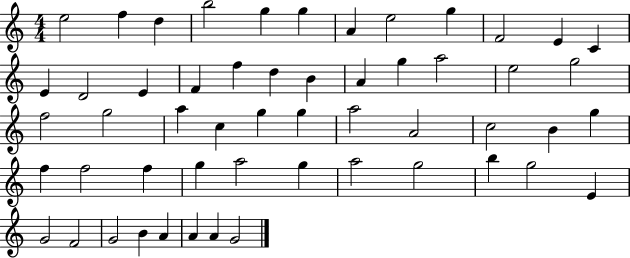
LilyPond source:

{
  \clef treble
  \numericTimeSignature
  \time 4/4
  \key c \major
  e''2 f''4 d''4 | b''2 g''4 g''4 | a'4 e''2 g''4 | f'2 e'4 c'4 | \break e'4 d'2 e'4 | f'4 f''4 d''4 b'4 | a'4 g''4 a''2 | e''2 g''2 | \break f''2 g''2 | a''4 c''4 g''4 g''4 | a''2 a'2 | c''2 b'4 g''4 | \break f''4 f''2 f''4 | g''4 a''2 g''4 | a''2 g''2 | b''4 g''2 e'4 | \break g'2 f'2 | g'2 b'4 a'4 | a'4 a'4 g'2 | \bar "|."
}